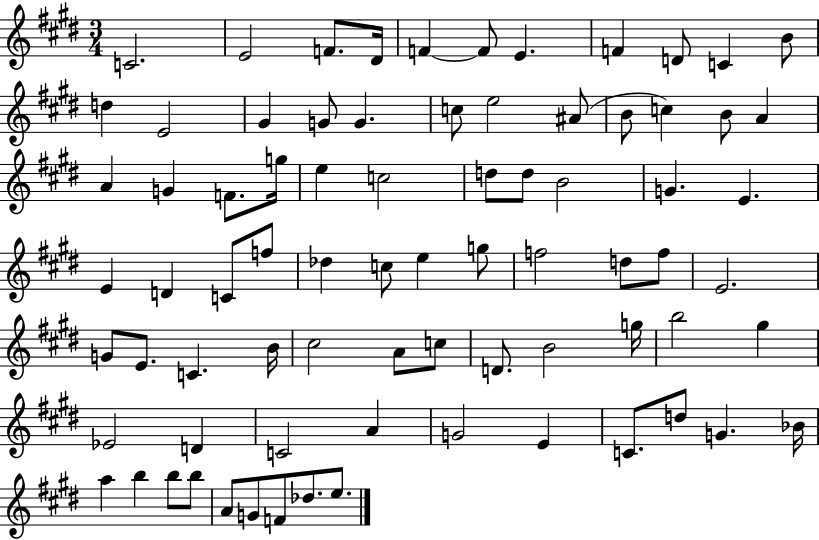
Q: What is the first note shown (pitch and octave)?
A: C4